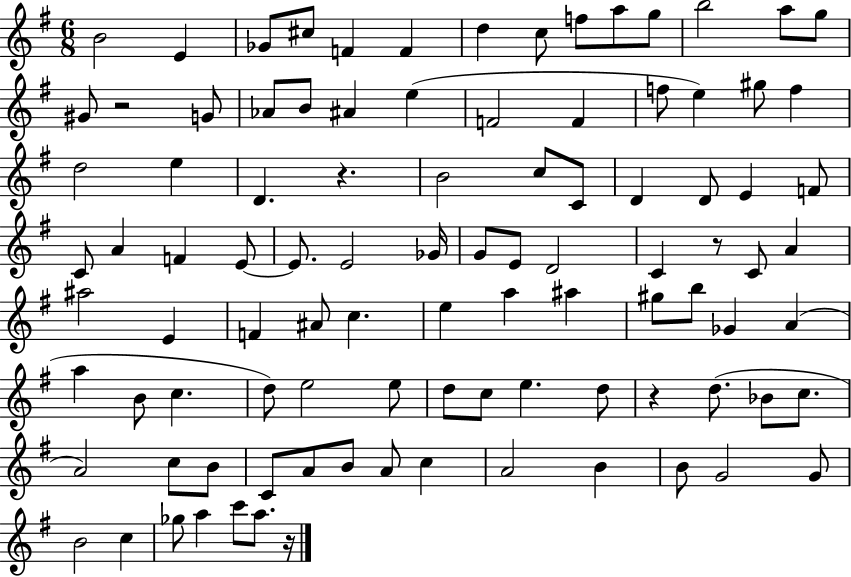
B4/h E4/q Gb4/e C#5/e F4/q F4/q D5/q C5/e F5/e A5/e G5/e B5/h A5/e G5/e G#4/e R/h G4/e Ab4/e B4/e A#4/q E5/q F4/h F4/q F5/e E5/q G#5/e F5/q D5/h E5/q D4/q. R/q. B4/h C5/e C4/e D4/q D4/e E4/q F4/e C4/e A4/q F4/q E4/e E4/e. E4/h Gb4/s G4/e E4/e D4/h C4/q R/e C4/e A4/q A#5/h E4/q F4/q A#4/e C5/q. E5/q A5/q A#5/q G#5/e B5/e Gb4/q A4/q A5/q B4/e C5/q. D5/e E5/h E5/e D5/e C5/e E5/q. D5/e R/q D5/e. Bb4/e C5/e. A4/h C5/e B4/e C4/e A4/e B4/e A4/e C5/q A4/h B4/q B4/e G4/h G4/e B4/h C5/q Gb5/e A5/q C6/e A5/e. R/s